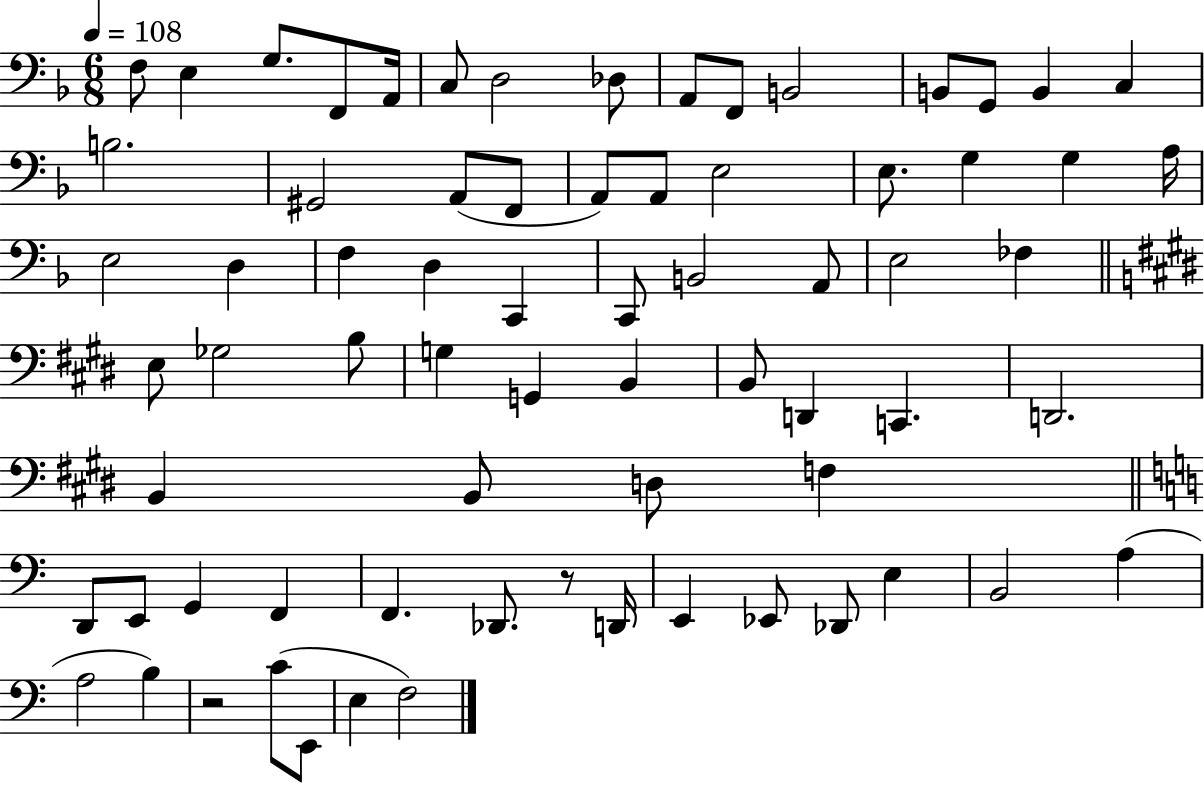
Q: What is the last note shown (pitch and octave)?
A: F3